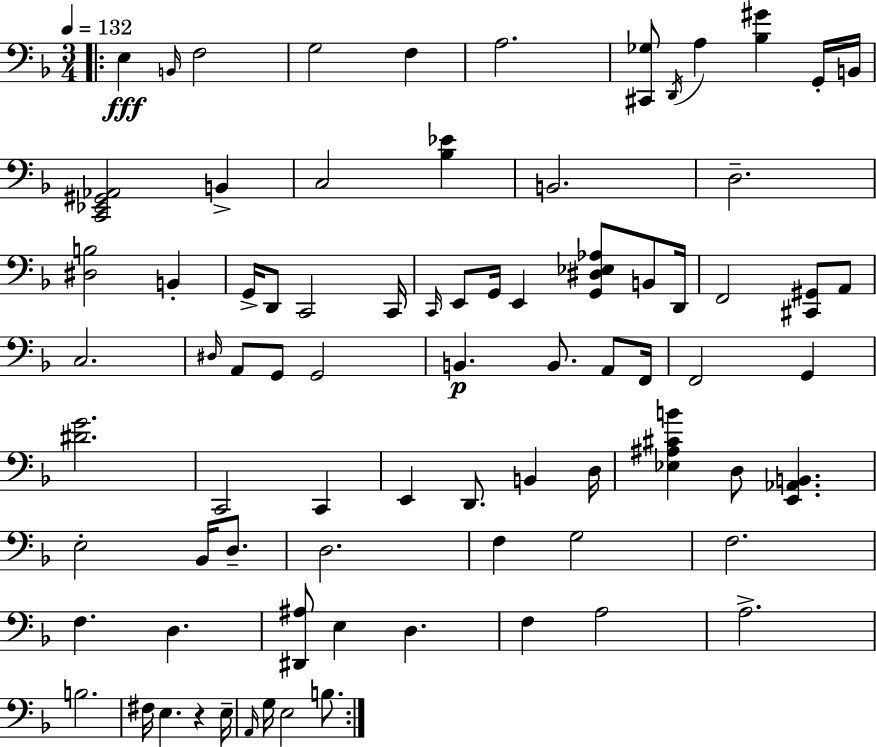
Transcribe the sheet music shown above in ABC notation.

X:1
T:
M:3/4
L:1/8
Q:1/4=132
K:Dm clef=bass
|: !fff!E,2 {=B,,/2} F,4 | G,4 F,2 | A,6 | [^C,,_G,] {/D,,/2} A,2 [B,^G]2 .=G,,/2 =B,,/2 |
[C,,_E,,^G,,_A,,]4 !accent!=B,,2 | C,4 [B,_E]2 | =B,,6 | !tenuto!D,6 |
[^D,=B,]4 .=B,,2 | !accent!G,,/2 D,, C,,4 C,,/2 | {C,,/2} E,, G,,/2 E,,2 [G,,^D,_E,_A,] =B,, =D,,/2 | F,,4 [^C,,^G,,] A,, |
C,6 | {^D,/2} A,, G,, G,,4 | !p!=B,,3 =B,,3/2 A,, F,,/2 | F,,4 G,,2 |
[^DG]6 | C,,4 C,,2 | E,,2 D,,3/2 =B,,2 D,/2 | [_E,^A,^C=B]2 D, [=E,,_A,,=B,,]3 |
.E,4 B,,/2 !tenuto!D,3/2 | D,6 | F,2 G,4 | F,6 |
F,3 D,3 | [^D,,^A,] E,2 =D,3 | F,2 A,4 | !accent!A,6 |
=B,6 | ^F,/2 E,3 z2 !tenuto!E,/2 | {A,,/2} G,/2 E,4 =B,3/2 :|